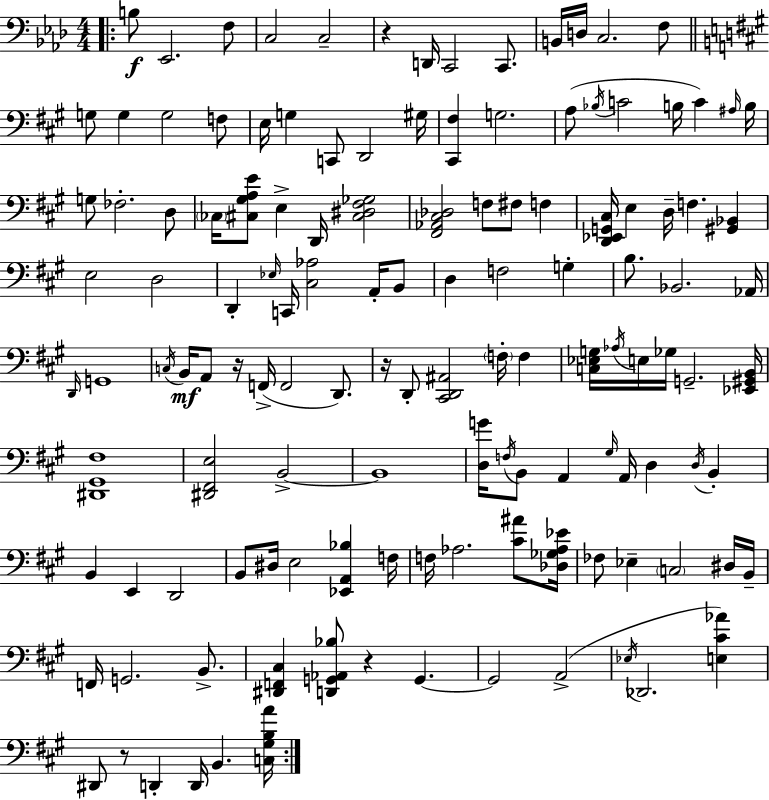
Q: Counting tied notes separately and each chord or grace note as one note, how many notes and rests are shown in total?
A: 130